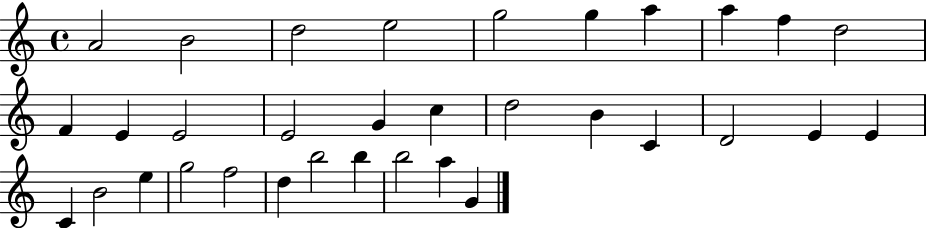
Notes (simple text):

A4/h B4/h D5/h E5/h G5/h G5/q A5/q A5/q F5/q D5/h F4/q E4/q E4/h E4/h G4/q C5/q D5/h B4/q C4/q D4/h E4/q E4/q C4/q B4/h E5/q G5/h F5/h D5/q B5/h B5/q B5/h A5/q G4/q